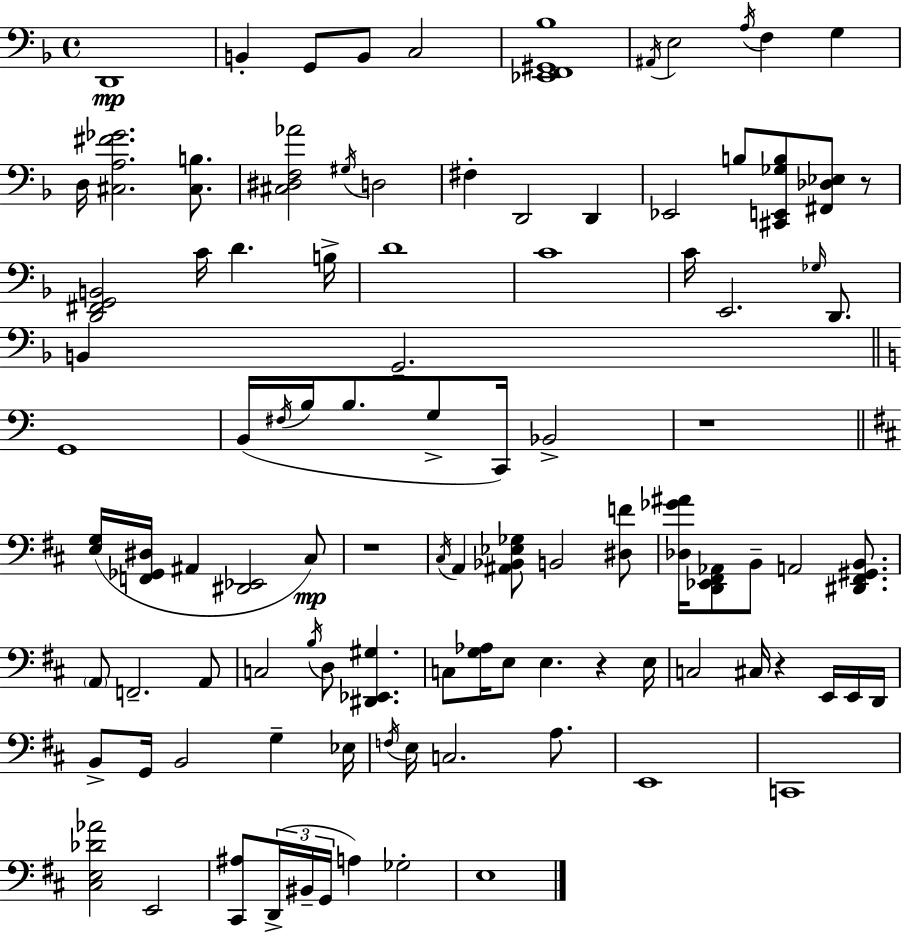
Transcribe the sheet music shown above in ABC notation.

X:1
T:
M:C
L:1/8
K:F clef=bass
!mp!D,,8 | .=B,,2 G,, =B,, C,4 | [_E,,F,,^G,,B,]8 | {/^A,,/2} E,4 {/=A,/2} F,2 G,2 |
D,/2 [^C,A,^F_G]6 [^C,=B,]3/2 | [^C,^D,F,_A]4 {/^G,/2} =D,4 | .^F,2 D,,4 D,,2 | _E,,4 =B, [^C,,=E,,_G,=B,] [^F,,_D,_E,] z |
[D,,^F,,G,,=B,,]4 C/2 D3 !accent!=B,/2 | D8 | C8 | C/2 E,,6 {_G,/2} D,,3/2 |
=B,,2 !tenuto!G,,6 ||
K:C clef=bass
G,,8 | (B,,/2 {/^F,/2} B,/2 B,3/2 !accent!G, C,,/2) !accent!_B,,4 | z8 ||
K:D clef=bass
([E,G,]/2 [=F,,_G,,^D,]/2 ^A,,2 [^D,,_E,,]4 !mp!C,) | z8 | {/C,/2} A,,2 [^A,,_B,,_E,_G,] =B,,4 [^D,=F] | [_D,_G^A]/2 [=D,,_E,,F,,_A,,] !tenuto!B,, =A,,4 [^D,,F,,^G,,B,,]3/2 |
A,, !tenuto!=F,,6 A,, | =C,4 {/B,/2} D, [^D,,_E,,^G,]3 | =C, [G,_A,]/2 E, E,3 z2 E,/2 | =C,4 ^C,/2 z2 E,,/2 E,,/2 D,,/2 |
!accent!B,, G,,/2 B,,4 !tenuto!G,2 _E,/2 | {/=F,/2} E,/2 =C,6 A,3/2 | E,,8 | =C,,8 |
[C,E,_D_A]4 E,,4 | [C,,^A,] (3(!accent!D,,/2 !tenuto!^B,,/2 G,,/2 =A,2) ._G,4 | E,8 |]